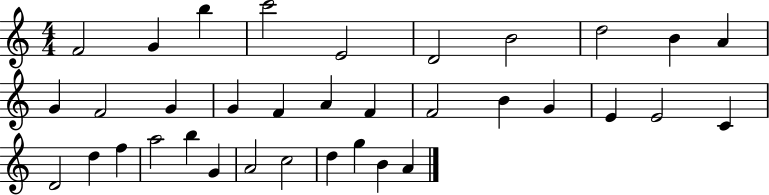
{
  \clef treble
  \numericTimeSignature
  \time 4/4
  \key c \major
  f'2 g'4 b''4 | c'''2 e'2 | d'2 b'2 | d''2 b'4 a'4 | \break g'4 f'2 g'4 | g'4 f'4 a'4 f'4 | f'2 b'4 g'4 | e'4 e'2 c'4 | \break d'2 d''4 f''4 | a''2 b''4 g'4 | a'2 c''2 | d''4 g''4 b'4 a'4 | \break \bar "|."
}